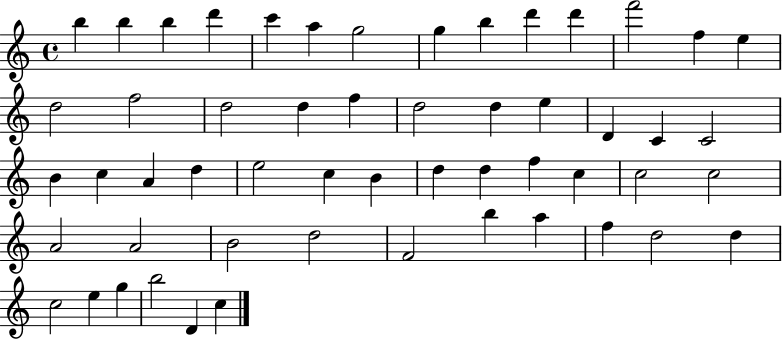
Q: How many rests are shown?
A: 0